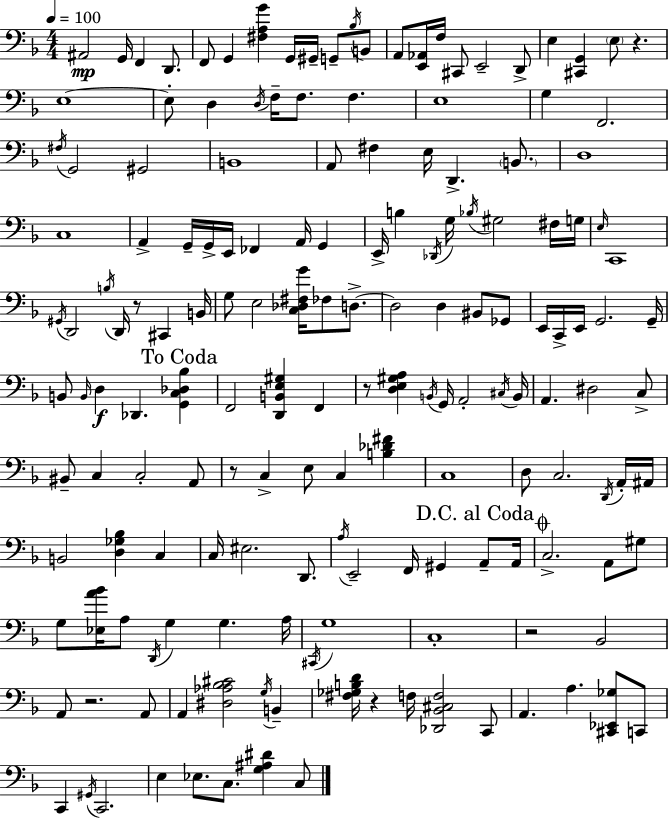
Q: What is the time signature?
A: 4/4